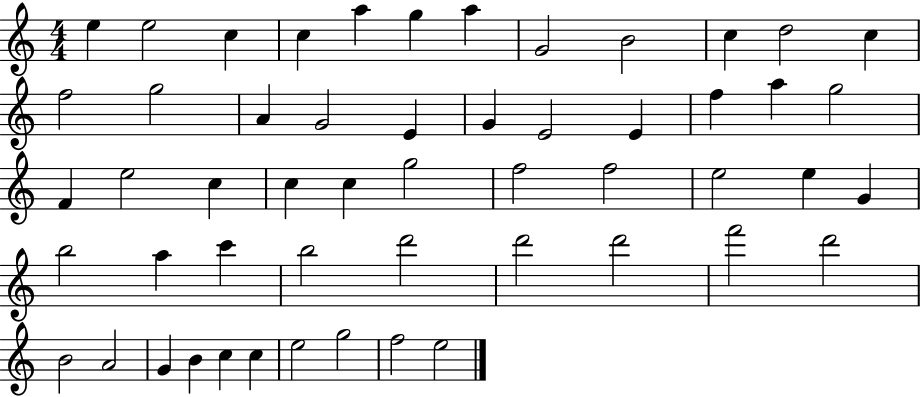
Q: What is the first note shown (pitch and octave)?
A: E5